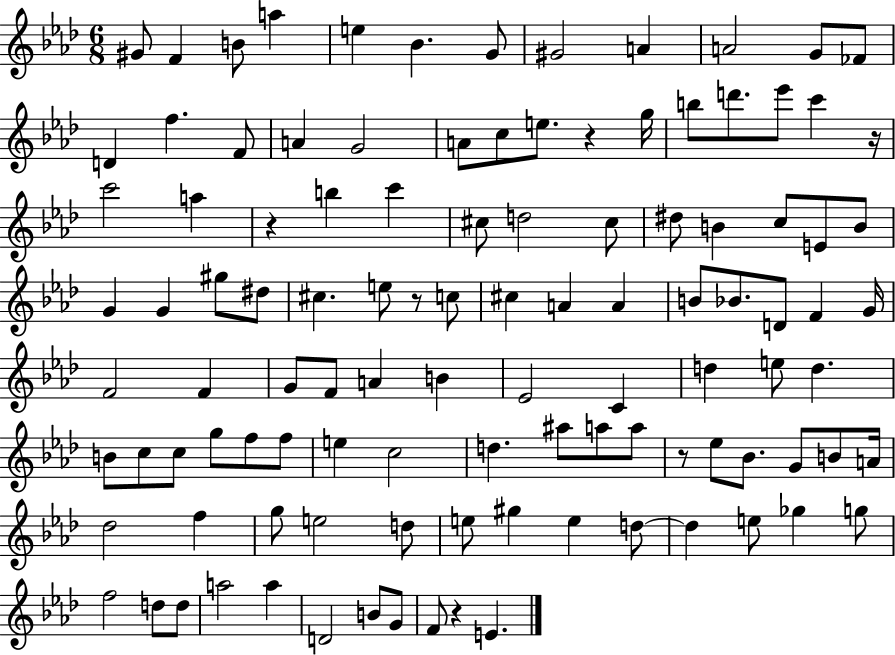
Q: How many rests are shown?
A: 6